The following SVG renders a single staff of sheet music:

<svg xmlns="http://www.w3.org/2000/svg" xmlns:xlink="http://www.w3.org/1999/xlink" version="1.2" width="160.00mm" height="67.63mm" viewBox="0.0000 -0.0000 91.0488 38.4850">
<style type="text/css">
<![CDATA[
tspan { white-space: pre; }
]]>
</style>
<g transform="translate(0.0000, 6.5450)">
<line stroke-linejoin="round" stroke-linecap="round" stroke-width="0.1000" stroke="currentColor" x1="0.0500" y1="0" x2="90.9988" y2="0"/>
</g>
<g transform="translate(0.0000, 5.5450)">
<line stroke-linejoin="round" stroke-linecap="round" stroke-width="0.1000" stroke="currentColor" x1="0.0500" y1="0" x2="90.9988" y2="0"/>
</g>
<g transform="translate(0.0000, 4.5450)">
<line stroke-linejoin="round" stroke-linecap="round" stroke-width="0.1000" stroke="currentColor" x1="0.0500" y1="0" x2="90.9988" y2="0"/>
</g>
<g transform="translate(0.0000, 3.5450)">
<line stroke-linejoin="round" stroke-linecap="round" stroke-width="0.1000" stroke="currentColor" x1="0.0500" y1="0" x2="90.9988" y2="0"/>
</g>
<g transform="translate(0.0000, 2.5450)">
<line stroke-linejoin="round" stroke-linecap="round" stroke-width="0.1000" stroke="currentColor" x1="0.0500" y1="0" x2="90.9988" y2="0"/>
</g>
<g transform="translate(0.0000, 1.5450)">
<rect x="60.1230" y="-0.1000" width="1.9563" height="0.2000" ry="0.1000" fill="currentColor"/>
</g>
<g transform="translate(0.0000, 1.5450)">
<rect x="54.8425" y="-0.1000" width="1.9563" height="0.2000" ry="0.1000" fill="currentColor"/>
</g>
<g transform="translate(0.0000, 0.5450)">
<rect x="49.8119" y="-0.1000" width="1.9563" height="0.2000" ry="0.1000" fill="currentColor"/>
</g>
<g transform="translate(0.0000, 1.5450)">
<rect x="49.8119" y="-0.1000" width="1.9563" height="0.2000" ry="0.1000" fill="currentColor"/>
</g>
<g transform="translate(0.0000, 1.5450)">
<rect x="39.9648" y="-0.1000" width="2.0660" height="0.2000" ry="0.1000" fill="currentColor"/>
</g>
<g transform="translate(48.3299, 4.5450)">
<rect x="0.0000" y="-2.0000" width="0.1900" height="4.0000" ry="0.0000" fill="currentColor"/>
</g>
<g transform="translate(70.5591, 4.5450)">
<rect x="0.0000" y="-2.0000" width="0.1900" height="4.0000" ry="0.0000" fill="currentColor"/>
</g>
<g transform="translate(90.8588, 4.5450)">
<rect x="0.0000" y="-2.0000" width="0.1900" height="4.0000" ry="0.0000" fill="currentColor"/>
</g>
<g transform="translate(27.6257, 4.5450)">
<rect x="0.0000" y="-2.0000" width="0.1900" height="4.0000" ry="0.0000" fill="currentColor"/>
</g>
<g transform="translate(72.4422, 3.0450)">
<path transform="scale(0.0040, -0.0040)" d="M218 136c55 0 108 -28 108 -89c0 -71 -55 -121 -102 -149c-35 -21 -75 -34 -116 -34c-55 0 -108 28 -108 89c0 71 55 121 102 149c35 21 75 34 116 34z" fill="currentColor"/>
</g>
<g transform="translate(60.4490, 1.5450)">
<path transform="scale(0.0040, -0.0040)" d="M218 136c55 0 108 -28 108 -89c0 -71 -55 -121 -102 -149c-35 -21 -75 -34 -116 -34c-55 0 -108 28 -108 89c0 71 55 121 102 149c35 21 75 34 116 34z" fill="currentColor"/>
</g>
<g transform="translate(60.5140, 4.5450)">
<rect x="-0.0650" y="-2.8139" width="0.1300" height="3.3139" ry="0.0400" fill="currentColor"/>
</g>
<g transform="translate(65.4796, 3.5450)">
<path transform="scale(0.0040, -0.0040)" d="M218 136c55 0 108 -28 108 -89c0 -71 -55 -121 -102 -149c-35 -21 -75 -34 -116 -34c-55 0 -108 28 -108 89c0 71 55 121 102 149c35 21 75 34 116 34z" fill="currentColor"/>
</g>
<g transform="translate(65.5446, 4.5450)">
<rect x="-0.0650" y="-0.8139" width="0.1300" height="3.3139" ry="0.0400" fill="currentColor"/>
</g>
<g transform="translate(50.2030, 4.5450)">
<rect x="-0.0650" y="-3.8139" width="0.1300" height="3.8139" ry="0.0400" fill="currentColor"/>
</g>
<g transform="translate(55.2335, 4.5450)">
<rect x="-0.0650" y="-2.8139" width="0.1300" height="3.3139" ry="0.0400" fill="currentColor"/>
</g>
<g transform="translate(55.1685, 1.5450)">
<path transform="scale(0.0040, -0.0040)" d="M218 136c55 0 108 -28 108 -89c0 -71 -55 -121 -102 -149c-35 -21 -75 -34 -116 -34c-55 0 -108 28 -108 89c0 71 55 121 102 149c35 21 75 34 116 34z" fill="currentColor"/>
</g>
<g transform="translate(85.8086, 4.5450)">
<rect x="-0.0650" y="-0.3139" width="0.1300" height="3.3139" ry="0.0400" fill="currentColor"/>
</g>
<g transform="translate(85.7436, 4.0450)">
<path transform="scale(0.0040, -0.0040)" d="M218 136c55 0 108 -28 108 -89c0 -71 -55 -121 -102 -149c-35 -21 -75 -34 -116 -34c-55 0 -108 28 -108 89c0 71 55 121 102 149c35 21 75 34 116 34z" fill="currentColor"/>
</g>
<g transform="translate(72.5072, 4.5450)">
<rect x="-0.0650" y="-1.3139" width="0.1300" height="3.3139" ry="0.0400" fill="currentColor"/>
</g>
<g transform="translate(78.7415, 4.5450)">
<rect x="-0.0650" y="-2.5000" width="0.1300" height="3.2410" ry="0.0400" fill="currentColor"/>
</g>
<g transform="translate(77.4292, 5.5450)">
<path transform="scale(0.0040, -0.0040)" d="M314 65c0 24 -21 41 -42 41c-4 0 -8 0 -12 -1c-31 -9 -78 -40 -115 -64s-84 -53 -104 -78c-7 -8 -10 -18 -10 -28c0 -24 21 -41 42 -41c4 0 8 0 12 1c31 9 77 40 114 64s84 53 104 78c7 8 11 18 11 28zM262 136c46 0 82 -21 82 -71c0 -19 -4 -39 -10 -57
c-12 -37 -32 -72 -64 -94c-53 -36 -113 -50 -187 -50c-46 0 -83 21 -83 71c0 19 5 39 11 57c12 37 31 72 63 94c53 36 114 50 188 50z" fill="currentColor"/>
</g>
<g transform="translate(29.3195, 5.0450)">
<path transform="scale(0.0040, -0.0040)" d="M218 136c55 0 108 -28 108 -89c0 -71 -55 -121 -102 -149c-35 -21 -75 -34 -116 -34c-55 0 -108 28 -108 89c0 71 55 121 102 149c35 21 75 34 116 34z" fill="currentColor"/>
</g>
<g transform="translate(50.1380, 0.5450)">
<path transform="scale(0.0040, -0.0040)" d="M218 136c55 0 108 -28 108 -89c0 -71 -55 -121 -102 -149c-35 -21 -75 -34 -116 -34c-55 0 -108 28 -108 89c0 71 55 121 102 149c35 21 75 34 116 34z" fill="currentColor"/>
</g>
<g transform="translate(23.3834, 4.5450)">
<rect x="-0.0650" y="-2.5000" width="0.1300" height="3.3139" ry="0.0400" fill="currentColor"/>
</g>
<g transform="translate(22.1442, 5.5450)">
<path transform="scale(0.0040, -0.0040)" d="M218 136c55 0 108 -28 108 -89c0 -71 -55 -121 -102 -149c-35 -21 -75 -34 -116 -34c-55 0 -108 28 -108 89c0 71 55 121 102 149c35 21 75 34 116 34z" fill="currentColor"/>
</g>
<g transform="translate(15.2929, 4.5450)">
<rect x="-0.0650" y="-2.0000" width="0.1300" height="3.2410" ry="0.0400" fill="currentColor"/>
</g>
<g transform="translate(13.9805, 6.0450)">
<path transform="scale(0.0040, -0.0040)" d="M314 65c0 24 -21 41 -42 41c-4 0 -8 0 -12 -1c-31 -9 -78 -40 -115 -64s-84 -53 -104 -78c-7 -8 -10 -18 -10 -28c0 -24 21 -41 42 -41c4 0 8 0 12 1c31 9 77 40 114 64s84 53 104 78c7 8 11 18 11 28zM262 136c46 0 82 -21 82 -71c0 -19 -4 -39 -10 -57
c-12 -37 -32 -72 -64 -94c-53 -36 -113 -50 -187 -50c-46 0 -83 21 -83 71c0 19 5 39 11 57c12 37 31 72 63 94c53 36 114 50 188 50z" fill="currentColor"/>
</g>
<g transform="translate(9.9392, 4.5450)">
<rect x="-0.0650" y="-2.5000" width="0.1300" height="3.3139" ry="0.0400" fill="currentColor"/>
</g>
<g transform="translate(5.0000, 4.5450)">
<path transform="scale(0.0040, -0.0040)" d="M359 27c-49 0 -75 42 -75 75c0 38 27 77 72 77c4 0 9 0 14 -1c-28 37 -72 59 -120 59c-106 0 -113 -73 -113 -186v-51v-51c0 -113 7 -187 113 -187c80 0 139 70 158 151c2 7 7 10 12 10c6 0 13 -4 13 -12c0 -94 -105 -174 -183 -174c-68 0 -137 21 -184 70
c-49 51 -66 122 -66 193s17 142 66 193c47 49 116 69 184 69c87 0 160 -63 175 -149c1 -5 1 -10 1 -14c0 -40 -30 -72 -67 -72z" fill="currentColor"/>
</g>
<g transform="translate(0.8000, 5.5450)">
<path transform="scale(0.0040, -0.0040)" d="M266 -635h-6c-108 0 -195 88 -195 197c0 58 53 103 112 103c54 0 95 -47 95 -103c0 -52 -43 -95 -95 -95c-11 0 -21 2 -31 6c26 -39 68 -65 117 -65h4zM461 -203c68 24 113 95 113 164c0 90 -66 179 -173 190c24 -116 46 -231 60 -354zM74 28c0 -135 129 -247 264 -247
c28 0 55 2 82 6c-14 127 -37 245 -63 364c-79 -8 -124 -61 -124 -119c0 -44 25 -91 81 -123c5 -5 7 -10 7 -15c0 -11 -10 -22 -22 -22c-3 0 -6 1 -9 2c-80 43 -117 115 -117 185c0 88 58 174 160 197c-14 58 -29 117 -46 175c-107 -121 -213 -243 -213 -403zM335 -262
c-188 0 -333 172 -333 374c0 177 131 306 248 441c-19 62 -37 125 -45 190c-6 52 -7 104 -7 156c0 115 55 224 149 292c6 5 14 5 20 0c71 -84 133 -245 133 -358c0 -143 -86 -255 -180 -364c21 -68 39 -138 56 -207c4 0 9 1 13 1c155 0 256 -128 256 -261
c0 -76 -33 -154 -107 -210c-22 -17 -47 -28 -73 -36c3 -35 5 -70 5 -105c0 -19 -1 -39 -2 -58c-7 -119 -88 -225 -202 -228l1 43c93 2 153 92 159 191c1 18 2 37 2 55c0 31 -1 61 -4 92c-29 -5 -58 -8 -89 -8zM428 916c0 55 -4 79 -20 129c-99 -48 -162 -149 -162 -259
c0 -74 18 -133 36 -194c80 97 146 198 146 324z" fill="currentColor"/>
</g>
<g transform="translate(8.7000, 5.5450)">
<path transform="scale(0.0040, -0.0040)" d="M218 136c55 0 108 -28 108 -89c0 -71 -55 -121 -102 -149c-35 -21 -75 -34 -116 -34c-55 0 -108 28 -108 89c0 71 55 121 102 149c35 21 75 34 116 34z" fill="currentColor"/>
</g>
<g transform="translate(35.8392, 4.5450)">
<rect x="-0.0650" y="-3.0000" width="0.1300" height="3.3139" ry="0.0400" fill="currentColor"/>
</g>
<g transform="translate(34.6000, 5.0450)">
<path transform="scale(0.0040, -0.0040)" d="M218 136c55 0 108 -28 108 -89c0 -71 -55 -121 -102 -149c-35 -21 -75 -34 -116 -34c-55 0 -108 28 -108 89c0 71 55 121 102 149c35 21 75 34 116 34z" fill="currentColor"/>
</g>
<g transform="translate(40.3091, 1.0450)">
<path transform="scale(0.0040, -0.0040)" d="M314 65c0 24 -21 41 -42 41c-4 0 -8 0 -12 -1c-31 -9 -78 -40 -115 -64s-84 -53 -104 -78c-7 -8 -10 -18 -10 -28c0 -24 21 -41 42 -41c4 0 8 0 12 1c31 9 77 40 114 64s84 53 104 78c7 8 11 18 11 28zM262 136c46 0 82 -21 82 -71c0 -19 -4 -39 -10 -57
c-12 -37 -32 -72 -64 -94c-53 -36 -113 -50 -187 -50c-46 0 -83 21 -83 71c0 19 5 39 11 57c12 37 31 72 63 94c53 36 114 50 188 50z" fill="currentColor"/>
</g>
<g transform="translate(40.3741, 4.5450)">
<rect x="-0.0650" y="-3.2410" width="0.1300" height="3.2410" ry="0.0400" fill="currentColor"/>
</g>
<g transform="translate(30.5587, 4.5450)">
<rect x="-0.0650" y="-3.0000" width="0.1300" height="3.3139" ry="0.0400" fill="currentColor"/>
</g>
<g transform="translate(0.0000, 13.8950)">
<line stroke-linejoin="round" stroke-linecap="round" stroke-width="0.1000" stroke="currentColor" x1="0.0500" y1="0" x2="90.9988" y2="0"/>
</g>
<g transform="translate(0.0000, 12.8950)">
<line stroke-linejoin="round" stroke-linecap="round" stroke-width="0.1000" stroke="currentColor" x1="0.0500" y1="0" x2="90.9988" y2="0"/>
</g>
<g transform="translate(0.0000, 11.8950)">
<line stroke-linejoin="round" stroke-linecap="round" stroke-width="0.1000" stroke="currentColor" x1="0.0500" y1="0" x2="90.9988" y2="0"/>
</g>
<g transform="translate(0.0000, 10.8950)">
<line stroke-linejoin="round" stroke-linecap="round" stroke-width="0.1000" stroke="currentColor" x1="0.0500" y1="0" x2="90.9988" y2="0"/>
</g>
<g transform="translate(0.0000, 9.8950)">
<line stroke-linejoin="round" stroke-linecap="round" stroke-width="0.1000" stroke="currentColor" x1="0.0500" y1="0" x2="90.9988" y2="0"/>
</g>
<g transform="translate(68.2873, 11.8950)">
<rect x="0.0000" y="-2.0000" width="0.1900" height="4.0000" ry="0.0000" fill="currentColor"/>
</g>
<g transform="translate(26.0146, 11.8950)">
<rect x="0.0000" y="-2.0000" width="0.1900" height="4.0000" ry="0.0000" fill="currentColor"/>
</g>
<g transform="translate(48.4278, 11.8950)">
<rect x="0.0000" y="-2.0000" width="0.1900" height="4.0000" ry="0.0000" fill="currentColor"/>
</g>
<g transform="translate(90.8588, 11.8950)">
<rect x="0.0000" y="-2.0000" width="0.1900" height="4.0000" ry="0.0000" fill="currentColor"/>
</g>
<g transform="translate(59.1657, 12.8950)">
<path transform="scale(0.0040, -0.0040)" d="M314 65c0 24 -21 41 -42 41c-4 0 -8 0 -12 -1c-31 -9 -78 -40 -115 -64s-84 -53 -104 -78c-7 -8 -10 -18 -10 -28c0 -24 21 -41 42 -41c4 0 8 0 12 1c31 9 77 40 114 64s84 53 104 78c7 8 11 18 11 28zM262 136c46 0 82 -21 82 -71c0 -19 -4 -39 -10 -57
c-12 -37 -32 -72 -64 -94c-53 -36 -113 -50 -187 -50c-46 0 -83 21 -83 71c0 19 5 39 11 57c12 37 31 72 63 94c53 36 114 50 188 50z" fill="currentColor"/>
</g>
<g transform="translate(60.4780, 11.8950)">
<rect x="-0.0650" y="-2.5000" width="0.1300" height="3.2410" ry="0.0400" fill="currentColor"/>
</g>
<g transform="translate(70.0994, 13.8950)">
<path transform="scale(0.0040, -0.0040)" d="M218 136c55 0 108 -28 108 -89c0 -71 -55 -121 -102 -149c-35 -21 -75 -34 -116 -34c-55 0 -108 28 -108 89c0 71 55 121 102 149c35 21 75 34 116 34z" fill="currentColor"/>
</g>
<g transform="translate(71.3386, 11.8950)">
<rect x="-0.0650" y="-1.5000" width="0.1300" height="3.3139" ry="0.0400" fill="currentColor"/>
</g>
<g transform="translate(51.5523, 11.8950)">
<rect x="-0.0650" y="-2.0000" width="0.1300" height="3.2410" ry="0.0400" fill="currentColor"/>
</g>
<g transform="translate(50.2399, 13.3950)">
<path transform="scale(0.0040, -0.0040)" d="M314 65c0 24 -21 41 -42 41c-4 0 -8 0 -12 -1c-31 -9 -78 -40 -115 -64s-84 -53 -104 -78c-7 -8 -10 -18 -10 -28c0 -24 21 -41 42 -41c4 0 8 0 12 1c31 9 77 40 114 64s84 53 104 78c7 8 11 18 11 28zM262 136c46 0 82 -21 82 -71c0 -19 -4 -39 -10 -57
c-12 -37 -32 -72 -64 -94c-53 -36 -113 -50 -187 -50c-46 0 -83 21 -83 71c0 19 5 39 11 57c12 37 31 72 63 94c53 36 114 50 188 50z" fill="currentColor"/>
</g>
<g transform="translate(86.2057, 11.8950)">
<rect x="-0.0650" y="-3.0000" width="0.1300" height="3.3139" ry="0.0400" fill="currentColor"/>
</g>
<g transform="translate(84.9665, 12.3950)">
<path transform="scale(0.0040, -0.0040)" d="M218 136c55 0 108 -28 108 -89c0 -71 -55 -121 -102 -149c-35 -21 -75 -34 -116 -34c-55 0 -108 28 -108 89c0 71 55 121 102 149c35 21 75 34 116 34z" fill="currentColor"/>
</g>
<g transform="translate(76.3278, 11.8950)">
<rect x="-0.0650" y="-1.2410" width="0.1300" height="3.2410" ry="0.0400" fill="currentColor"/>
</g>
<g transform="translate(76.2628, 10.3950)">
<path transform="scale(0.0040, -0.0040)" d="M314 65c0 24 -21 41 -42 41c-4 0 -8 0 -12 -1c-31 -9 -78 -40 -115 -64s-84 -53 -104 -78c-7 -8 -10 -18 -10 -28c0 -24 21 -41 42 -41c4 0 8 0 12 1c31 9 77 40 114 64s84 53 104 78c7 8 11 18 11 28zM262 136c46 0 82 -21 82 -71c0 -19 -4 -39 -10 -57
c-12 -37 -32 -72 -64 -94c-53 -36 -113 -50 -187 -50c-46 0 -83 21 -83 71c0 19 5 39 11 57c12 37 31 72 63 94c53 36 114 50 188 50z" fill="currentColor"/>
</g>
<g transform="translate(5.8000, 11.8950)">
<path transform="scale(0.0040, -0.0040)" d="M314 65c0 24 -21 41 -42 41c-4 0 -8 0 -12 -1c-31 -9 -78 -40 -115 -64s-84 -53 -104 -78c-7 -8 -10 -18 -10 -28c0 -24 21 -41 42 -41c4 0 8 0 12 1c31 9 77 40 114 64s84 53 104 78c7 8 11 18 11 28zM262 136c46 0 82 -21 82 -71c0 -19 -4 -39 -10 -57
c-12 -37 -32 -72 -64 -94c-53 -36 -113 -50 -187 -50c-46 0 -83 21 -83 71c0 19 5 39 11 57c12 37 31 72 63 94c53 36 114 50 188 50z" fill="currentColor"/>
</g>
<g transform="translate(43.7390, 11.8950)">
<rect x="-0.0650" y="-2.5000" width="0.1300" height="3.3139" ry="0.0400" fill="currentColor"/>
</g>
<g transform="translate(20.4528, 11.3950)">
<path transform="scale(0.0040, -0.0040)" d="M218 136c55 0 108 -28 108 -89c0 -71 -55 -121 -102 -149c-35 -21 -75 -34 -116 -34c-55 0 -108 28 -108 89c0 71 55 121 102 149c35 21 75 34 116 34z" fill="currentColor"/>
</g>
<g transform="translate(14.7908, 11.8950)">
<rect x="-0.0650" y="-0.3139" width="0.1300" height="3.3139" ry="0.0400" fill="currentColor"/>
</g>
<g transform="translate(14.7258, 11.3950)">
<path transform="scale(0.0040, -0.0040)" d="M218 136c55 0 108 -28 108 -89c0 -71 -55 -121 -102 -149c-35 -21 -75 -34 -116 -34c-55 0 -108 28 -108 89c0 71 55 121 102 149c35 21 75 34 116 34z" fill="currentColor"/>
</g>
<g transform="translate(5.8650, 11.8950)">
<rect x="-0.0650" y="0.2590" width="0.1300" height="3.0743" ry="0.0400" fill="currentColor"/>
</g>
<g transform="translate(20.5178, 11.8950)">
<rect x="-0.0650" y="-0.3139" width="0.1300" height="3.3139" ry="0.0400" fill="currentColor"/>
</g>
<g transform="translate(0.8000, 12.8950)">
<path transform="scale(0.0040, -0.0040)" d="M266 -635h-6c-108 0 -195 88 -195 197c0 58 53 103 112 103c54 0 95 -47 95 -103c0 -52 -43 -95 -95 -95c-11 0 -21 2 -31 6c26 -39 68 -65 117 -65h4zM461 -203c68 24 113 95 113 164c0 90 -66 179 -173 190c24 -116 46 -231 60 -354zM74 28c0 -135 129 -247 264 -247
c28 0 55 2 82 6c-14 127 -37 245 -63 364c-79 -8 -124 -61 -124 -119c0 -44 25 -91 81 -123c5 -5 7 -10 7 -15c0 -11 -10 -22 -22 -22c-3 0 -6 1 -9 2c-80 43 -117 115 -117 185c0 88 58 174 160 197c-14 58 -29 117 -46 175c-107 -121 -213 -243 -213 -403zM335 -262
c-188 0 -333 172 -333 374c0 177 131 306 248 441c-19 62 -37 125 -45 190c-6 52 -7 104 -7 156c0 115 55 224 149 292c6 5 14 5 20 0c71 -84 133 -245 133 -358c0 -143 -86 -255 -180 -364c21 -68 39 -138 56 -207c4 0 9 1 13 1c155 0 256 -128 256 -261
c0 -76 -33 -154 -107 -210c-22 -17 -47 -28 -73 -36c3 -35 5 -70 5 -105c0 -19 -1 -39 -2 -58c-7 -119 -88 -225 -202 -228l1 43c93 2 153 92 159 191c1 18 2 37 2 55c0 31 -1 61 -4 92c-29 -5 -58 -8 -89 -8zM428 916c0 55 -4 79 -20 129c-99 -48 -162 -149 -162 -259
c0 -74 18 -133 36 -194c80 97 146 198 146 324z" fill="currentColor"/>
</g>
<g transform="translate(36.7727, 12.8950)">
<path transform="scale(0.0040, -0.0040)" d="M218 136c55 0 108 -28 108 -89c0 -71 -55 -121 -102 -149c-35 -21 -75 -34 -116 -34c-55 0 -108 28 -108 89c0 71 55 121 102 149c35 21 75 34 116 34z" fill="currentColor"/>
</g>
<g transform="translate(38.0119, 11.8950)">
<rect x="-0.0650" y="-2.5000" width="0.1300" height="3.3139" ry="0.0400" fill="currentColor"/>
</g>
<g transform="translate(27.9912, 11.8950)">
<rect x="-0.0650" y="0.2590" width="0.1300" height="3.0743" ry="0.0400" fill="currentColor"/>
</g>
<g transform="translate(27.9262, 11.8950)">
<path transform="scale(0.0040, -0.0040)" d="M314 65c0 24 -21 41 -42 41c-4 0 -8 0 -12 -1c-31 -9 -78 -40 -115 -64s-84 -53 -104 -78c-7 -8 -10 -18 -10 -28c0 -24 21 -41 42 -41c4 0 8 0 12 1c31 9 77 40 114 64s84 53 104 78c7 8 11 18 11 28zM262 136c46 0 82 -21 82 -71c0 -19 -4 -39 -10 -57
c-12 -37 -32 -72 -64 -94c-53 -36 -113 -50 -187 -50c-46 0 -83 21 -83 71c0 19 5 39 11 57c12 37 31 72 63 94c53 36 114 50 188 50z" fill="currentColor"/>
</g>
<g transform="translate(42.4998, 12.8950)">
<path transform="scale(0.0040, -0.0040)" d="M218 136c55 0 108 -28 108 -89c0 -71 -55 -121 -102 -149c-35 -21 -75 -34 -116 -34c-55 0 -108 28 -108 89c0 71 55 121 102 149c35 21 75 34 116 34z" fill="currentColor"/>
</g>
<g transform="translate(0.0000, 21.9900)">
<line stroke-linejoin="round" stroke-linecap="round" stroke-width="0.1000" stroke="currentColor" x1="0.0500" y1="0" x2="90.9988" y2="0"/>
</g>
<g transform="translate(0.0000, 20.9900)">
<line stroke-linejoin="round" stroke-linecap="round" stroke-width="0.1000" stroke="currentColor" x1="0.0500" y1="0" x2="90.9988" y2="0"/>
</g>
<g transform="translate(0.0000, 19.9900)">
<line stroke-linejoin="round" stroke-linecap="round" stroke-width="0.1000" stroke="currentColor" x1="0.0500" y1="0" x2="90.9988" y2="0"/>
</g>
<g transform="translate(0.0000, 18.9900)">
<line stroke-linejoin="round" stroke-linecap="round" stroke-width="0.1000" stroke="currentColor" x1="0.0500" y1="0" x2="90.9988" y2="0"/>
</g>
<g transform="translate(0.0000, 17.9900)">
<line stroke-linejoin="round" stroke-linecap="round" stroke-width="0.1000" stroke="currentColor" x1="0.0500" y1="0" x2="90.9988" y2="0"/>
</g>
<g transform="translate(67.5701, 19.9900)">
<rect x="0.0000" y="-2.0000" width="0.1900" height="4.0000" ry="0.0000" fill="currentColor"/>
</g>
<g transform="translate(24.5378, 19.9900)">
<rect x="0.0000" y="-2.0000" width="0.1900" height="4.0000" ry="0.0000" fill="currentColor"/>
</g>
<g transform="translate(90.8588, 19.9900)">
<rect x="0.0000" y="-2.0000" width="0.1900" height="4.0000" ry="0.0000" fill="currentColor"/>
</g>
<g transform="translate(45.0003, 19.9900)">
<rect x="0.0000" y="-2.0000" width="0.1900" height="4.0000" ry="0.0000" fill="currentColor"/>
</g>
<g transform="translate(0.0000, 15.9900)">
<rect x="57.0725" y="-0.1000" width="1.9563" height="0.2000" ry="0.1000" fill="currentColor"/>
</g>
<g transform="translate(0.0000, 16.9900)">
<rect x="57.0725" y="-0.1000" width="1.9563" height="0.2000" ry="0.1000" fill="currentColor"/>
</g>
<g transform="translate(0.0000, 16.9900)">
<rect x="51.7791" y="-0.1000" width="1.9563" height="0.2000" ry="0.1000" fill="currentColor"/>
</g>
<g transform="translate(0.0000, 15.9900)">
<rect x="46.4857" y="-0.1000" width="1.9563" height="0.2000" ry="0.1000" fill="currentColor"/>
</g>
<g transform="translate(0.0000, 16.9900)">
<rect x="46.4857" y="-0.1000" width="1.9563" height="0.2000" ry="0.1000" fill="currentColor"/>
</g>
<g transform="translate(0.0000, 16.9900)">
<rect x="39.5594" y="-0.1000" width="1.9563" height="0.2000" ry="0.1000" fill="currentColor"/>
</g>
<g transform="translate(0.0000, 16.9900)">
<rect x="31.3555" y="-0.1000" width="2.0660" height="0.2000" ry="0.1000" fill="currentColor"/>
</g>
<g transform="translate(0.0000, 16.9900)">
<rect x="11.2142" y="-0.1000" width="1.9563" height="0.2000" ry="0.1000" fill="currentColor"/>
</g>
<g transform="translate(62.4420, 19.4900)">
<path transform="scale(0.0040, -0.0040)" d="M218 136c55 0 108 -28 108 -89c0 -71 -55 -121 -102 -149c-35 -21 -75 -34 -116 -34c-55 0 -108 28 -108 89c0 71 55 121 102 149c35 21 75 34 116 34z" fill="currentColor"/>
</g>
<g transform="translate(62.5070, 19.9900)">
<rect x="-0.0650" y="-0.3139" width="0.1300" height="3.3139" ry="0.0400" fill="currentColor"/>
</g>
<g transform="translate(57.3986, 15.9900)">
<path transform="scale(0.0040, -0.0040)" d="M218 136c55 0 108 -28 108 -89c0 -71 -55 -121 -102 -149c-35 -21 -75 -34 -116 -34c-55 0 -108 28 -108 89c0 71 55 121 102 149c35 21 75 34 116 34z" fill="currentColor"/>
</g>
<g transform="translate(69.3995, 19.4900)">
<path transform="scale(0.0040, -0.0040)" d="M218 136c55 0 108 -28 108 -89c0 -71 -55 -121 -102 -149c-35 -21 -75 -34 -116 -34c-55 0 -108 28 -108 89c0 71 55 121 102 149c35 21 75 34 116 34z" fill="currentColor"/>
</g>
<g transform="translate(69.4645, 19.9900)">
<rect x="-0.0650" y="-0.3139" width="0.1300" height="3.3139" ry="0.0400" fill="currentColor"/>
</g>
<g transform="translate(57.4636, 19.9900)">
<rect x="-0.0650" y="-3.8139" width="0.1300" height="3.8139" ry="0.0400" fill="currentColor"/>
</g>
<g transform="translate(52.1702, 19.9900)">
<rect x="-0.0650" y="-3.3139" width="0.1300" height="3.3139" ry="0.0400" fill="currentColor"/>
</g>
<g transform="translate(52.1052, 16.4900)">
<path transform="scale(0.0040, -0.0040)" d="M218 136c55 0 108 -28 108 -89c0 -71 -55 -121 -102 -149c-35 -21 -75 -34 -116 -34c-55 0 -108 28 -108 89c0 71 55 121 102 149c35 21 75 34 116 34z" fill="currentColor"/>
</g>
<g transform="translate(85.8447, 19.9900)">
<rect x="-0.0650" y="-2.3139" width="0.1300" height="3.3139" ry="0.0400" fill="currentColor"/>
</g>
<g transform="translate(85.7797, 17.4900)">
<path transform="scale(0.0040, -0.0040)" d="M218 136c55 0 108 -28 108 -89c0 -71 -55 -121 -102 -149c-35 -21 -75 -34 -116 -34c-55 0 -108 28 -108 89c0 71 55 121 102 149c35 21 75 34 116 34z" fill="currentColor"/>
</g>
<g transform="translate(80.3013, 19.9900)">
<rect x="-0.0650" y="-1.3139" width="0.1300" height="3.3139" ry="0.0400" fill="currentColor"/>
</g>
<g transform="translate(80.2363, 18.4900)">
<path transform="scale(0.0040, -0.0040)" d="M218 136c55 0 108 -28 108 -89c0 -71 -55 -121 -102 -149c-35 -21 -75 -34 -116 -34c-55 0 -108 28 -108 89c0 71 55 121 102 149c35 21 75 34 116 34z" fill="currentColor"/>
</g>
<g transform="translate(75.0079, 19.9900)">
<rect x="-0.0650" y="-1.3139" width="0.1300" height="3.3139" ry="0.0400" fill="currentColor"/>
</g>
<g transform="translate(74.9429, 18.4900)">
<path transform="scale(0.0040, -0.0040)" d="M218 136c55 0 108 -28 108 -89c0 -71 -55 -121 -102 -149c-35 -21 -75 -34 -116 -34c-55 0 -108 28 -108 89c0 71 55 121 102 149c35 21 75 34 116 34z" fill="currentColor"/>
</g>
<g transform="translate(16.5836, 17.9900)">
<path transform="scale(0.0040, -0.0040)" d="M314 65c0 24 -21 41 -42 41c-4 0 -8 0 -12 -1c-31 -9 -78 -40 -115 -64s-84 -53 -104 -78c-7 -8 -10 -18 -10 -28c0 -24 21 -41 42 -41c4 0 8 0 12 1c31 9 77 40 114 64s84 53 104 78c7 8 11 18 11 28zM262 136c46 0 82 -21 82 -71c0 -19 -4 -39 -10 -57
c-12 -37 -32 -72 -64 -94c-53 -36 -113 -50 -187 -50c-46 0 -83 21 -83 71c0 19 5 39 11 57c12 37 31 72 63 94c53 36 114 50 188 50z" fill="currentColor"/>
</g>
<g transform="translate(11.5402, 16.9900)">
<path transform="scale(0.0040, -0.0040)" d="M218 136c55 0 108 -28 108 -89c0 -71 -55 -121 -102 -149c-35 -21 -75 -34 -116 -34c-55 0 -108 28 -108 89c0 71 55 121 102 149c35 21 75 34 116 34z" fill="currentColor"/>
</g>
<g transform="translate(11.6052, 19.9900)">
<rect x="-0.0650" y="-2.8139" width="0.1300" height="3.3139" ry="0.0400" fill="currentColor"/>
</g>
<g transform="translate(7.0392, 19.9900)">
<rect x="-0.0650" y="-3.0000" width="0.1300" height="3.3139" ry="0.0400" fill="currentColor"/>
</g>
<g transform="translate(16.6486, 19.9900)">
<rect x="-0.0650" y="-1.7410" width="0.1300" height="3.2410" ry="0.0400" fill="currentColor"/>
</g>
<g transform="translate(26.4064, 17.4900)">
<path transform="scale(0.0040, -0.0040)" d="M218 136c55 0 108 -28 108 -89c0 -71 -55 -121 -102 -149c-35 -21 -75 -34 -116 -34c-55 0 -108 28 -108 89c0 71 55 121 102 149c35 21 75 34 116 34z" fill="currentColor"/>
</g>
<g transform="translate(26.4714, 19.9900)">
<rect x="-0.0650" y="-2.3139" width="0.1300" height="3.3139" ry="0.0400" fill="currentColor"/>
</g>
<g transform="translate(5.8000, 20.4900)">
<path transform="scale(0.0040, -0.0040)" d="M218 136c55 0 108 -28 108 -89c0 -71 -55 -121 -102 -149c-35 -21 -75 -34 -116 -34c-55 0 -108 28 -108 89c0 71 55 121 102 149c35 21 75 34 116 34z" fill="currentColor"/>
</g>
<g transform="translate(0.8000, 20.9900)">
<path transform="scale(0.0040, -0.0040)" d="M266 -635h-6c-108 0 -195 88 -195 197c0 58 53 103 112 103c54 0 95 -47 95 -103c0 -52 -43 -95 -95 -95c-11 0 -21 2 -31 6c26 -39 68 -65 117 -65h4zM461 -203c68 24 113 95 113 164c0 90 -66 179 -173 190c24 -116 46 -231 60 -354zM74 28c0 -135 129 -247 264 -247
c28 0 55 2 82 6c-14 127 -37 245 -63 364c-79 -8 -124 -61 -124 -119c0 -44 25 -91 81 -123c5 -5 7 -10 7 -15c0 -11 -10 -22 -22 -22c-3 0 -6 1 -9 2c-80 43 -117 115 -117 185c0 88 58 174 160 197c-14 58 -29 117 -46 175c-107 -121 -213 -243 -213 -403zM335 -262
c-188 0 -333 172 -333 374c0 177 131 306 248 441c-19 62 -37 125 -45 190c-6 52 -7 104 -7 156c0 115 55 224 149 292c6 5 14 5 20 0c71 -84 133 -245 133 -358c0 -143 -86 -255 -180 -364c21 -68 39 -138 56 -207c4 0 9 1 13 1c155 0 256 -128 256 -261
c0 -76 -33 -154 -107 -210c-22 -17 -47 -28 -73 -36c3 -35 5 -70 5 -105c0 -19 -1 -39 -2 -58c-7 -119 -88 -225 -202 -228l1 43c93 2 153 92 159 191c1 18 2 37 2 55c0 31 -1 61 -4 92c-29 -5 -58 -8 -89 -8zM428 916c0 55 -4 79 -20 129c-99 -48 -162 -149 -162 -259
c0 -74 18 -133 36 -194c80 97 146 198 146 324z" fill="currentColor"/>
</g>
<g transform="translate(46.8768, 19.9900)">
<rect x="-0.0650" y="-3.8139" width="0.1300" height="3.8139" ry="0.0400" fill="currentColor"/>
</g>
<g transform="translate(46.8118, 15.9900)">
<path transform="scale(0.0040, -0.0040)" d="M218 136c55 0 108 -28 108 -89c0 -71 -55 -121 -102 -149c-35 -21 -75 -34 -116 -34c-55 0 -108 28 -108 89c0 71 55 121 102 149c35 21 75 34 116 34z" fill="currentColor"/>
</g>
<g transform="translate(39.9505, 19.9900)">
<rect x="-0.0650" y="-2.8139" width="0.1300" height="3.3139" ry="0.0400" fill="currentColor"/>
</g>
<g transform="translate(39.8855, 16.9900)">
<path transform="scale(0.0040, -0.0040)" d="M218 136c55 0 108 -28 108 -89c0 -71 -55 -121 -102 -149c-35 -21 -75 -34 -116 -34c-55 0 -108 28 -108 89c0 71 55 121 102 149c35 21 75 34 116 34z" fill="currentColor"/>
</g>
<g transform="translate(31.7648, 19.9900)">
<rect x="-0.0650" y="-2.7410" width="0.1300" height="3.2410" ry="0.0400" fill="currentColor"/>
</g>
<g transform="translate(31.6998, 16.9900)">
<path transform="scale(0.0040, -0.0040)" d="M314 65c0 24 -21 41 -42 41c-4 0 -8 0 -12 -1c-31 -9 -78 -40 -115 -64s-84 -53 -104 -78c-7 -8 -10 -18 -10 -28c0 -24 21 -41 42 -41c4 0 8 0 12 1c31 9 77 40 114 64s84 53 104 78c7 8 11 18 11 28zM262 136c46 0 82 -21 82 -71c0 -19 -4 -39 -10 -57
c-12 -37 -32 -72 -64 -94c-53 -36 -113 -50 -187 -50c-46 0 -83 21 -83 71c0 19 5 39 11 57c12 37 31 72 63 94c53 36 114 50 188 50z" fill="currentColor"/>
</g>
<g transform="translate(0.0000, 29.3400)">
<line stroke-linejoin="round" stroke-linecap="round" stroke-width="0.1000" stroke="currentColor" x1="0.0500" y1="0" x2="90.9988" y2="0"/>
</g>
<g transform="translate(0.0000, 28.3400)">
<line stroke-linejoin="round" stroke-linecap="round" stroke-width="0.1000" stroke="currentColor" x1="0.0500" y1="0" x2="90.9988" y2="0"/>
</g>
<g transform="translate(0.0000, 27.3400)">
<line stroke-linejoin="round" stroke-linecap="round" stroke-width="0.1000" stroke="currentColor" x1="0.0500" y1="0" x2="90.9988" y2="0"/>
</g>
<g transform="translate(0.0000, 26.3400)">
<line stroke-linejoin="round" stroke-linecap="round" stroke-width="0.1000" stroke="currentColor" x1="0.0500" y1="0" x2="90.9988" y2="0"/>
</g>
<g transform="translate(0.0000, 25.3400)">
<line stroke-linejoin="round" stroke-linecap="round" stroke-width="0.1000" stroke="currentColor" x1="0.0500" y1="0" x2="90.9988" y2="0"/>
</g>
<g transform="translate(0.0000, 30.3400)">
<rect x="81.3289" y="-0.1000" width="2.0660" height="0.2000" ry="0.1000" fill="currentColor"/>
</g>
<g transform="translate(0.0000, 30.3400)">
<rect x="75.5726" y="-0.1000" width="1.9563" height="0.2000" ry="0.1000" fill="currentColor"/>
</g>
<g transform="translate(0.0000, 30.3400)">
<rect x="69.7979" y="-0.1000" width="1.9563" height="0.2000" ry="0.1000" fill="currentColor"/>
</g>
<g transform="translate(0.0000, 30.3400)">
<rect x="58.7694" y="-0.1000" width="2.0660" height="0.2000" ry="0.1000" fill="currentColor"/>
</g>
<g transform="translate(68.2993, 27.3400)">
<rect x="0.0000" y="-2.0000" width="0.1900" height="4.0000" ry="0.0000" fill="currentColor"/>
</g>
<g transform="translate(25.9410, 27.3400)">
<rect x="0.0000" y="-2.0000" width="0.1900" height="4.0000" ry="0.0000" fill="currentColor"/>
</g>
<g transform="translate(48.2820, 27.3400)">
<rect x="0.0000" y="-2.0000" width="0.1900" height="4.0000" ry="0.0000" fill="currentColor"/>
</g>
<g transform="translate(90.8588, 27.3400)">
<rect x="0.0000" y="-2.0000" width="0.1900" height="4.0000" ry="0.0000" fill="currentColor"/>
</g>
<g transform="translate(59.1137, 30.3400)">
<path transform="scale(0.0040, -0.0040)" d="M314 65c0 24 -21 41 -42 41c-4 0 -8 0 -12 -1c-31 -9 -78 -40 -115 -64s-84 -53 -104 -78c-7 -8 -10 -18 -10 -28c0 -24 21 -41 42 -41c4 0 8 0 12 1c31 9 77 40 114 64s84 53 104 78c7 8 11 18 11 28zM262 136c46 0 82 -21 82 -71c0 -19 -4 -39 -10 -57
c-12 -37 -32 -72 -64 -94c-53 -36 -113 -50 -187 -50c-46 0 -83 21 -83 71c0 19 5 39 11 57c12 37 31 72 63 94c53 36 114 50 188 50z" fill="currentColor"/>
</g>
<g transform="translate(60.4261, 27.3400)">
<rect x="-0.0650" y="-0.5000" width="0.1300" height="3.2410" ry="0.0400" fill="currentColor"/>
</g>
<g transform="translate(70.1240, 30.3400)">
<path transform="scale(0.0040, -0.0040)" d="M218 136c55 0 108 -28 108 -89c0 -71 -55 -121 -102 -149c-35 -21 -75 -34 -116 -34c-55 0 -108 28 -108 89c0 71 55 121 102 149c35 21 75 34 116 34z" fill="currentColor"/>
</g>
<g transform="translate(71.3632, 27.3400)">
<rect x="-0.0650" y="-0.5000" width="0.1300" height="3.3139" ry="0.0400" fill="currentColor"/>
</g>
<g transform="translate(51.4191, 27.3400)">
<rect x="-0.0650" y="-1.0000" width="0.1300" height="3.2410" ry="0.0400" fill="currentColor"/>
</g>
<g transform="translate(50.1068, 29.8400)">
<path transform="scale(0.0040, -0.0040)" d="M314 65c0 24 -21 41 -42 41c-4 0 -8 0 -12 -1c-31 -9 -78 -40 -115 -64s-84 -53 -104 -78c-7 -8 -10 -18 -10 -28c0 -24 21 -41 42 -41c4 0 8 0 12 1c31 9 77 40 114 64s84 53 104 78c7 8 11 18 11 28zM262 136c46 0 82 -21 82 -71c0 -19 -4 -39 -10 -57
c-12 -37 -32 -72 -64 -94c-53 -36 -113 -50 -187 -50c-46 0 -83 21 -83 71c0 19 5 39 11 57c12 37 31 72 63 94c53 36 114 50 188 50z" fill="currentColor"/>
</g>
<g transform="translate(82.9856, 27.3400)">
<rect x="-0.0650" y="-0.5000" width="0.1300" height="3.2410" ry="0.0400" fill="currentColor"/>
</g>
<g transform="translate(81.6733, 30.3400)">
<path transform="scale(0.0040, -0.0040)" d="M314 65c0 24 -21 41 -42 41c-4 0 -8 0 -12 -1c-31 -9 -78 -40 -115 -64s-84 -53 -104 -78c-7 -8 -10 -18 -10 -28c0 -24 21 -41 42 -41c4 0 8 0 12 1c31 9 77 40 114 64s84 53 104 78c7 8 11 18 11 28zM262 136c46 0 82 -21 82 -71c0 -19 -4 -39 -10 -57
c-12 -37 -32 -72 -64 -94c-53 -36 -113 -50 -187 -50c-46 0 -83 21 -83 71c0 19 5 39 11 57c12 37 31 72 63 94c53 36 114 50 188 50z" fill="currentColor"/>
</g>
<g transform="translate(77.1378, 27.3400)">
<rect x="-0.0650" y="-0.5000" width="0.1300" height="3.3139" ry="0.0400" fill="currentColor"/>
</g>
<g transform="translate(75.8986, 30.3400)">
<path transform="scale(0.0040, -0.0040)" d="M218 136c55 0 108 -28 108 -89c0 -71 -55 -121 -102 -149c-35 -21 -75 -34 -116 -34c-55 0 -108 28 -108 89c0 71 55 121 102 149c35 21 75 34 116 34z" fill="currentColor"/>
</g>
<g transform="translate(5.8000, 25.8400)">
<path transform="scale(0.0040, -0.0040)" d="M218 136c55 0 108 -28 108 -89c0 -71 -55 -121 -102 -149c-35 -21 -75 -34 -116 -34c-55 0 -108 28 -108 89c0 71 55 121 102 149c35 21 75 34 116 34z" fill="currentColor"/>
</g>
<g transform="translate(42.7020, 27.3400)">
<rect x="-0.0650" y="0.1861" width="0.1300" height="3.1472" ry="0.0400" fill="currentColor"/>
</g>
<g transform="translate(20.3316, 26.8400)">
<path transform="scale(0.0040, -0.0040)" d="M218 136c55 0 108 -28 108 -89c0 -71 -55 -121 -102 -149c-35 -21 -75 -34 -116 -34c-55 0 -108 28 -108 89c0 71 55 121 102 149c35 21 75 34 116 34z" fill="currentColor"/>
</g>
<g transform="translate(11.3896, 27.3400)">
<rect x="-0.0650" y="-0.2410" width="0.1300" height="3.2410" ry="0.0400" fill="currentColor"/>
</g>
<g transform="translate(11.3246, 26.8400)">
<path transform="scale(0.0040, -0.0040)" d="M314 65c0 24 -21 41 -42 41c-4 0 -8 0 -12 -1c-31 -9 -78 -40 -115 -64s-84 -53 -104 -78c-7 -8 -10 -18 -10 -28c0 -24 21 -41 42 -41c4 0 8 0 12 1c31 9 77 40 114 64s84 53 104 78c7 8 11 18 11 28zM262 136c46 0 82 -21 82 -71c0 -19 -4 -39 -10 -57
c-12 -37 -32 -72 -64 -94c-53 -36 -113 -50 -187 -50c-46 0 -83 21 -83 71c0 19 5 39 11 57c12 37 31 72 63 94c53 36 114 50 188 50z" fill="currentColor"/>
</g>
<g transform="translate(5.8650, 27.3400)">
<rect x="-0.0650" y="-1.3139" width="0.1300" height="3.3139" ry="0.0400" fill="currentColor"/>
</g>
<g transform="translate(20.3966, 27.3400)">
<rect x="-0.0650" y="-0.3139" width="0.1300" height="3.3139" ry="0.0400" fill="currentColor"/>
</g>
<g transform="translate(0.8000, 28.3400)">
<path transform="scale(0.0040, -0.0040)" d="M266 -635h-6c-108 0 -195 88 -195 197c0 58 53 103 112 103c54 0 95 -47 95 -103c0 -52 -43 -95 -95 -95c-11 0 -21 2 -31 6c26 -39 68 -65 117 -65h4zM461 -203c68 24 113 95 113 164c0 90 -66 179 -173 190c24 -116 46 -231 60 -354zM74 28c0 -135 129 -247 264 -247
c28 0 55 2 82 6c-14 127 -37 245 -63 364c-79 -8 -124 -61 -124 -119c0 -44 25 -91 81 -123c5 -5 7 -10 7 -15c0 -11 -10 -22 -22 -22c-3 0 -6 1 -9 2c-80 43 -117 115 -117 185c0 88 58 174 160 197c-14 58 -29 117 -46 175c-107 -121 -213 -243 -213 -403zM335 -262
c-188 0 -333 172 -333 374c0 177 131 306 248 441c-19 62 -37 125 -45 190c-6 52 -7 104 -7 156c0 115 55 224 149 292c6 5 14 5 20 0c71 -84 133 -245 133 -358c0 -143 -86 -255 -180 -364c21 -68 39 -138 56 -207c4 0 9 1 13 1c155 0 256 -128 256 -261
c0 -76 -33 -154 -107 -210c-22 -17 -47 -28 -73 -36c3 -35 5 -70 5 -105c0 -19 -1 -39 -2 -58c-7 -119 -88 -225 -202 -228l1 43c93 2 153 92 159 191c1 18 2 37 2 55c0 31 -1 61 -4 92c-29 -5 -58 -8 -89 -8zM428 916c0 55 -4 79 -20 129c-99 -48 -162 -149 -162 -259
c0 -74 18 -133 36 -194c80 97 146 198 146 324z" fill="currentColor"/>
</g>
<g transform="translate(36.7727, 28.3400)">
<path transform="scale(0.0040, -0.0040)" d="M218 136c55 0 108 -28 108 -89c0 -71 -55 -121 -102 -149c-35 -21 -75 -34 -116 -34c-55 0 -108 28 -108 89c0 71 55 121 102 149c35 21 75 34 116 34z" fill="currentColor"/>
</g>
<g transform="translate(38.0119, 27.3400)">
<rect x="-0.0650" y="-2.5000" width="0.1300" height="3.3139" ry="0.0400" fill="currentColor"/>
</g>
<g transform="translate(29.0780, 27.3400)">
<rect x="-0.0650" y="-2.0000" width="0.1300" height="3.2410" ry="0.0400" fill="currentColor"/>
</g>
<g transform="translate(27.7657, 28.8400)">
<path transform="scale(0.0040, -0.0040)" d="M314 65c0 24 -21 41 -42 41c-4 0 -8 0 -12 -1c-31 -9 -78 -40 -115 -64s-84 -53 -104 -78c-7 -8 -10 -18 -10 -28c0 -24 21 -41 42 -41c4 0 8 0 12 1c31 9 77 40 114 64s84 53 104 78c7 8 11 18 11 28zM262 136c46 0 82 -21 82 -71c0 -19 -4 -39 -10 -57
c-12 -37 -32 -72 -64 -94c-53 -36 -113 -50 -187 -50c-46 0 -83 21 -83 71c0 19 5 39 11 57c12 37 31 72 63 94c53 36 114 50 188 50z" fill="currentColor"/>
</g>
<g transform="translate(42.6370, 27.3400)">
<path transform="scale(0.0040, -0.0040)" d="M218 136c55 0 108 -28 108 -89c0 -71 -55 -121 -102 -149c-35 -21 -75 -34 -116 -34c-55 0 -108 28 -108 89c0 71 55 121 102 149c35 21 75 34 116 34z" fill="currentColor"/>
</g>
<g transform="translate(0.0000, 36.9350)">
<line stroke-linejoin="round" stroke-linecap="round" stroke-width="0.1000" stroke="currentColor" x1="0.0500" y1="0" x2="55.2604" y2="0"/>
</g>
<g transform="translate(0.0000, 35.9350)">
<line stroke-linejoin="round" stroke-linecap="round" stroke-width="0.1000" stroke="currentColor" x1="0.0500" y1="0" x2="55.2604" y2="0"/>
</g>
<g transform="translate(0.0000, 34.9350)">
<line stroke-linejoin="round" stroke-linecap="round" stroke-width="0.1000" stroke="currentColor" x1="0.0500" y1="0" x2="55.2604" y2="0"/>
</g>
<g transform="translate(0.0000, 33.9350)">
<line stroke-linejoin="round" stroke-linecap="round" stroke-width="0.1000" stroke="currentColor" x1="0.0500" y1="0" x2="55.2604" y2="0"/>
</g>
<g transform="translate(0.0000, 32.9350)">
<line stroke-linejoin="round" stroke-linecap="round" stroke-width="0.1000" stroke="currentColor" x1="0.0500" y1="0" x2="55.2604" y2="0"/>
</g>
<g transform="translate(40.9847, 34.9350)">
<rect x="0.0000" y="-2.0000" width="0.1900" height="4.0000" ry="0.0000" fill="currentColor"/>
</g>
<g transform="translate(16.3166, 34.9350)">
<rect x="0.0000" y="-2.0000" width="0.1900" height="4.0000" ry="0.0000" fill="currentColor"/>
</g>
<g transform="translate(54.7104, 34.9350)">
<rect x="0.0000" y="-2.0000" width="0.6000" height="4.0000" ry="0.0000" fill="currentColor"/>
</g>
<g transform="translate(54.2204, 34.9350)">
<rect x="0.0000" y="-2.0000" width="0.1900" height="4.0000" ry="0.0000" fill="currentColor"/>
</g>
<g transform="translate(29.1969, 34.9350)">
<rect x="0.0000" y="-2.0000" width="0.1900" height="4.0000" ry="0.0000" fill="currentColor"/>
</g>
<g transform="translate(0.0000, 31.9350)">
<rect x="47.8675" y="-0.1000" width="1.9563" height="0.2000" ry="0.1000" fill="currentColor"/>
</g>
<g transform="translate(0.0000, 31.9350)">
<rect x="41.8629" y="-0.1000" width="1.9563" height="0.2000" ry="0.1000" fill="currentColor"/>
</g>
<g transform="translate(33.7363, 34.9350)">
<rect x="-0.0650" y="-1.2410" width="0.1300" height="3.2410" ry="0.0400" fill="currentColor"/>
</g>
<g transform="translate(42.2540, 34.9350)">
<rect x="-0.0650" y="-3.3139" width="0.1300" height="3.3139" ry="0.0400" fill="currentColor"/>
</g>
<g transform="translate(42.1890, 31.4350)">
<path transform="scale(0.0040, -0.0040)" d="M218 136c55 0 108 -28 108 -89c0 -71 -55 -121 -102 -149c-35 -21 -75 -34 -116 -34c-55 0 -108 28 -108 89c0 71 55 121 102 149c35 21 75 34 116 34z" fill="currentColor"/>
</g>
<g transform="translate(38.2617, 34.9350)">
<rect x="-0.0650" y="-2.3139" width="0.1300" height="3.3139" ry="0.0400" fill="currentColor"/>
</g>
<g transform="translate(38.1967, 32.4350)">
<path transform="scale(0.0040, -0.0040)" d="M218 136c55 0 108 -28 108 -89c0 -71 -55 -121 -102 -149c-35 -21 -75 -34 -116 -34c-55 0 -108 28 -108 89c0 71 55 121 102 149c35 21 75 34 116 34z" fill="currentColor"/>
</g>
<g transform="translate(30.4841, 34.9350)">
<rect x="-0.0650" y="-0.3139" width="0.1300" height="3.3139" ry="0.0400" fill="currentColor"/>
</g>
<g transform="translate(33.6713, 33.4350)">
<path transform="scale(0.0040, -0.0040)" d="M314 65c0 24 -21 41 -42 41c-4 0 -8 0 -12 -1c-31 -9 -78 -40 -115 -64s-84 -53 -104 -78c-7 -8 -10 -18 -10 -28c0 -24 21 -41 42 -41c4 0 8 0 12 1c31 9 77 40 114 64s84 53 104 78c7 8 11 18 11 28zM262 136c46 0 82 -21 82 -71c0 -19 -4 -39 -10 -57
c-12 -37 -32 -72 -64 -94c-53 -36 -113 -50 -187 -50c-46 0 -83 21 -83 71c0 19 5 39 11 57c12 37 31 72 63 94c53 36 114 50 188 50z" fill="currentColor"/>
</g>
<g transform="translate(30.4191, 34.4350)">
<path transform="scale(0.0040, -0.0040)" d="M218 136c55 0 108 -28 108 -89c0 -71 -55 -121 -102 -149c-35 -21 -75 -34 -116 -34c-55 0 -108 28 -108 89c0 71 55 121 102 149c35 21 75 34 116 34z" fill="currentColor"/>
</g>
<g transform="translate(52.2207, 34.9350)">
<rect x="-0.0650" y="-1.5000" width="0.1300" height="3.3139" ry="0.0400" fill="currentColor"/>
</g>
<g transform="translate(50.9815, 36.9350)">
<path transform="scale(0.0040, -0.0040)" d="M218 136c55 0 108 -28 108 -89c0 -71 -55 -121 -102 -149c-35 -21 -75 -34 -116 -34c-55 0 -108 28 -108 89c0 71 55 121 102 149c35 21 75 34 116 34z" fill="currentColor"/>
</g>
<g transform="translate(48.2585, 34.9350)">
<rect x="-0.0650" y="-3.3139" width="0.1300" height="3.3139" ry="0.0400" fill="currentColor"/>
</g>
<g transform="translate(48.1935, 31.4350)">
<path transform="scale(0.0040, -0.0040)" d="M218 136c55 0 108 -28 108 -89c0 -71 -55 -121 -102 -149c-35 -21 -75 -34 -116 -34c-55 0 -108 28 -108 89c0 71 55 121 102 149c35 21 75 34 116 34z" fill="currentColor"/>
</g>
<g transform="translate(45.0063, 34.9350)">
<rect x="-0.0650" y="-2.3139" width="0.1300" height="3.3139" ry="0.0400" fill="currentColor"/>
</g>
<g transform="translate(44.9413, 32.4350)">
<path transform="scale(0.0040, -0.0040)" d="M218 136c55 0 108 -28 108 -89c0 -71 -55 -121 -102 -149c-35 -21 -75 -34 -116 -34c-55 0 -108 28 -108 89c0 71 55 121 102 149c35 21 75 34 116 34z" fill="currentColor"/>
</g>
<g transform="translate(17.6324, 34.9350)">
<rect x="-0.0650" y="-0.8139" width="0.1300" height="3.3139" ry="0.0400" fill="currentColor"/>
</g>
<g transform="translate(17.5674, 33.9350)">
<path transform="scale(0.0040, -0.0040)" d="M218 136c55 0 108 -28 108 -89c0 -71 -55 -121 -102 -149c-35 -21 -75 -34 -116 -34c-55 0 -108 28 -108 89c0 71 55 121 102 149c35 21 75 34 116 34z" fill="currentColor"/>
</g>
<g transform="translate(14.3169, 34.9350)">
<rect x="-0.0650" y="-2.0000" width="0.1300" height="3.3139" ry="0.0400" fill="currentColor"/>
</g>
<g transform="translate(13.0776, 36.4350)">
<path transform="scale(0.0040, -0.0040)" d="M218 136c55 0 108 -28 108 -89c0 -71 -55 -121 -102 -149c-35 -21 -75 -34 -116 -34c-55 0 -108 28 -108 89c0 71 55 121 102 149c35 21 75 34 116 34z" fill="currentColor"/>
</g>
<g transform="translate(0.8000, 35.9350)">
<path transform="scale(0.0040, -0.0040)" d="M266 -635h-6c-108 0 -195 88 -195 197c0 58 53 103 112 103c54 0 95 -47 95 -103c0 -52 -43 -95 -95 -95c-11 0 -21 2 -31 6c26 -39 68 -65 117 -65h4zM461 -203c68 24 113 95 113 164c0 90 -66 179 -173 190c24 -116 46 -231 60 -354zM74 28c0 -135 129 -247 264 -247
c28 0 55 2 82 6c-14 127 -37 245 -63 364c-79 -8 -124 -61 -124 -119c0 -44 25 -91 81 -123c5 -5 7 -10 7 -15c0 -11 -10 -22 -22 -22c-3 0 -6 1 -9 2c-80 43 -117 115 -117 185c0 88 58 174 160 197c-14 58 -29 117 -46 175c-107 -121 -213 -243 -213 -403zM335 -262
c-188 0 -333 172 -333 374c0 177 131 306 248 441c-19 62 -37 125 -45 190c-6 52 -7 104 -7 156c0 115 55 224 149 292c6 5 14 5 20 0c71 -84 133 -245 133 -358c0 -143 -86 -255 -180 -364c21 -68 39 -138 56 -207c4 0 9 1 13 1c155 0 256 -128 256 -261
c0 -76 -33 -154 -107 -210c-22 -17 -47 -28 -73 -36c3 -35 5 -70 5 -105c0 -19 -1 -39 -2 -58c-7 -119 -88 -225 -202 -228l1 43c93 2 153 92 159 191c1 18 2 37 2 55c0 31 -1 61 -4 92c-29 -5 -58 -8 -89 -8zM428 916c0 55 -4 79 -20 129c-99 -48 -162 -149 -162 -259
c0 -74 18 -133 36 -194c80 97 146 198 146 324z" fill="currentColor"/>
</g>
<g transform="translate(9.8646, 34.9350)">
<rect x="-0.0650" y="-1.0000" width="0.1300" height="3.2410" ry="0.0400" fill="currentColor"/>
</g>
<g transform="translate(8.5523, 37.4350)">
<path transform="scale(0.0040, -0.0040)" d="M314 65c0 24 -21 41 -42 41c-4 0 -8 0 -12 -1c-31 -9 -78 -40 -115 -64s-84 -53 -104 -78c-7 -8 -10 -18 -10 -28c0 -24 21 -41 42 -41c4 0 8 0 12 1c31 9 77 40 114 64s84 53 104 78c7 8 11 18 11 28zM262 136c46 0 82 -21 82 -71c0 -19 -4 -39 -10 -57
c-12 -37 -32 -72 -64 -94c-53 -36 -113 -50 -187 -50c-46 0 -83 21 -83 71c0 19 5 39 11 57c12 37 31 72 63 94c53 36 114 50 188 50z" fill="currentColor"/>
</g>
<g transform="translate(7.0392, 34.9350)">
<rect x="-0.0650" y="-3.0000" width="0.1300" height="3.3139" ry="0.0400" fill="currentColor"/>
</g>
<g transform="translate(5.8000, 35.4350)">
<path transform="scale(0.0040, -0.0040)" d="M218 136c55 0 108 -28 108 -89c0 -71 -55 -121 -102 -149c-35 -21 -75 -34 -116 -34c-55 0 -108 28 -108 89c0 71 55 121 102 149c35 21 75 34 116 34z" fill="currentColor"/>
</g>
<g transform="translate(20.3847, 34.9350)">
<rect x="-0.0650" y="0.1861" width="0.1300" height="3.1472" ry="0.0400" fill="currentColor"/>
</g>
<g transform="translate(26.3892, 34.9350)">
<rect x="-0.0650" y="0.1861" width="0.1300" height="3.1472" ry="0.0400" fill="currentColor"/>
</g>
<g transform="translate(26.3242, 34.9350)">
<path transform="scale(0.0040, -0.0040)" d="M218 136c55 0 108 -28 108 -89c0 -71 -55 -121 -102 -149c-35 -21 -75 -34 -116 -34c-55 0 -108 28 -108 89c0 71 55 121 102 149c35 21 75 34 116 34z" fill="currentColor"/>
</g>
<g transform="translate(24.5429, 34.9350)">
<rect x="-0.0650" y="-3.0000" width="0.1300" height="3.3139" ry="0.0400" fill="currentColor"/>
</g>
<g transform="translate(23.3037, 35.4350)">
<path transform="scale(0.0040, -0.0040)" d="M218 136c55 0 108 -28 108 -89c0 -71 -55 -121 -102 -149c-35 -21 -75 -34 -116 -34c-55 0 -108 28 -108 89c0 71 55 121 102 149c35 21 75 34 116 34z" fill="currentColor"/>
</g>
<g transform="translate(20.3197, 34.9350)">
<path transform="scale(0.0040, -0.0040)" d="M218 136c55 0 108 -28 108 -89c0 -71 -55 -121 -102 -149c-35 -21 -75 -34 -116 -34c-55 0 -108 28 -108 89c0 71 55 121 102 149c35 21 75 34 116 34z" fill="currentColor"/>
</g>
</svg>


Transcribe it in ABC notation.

X:1
T:
M:C
L:1/8
K:C
G2 F4 G2 | A2 A2 b4 | c'2 a2 a2 d2 | e2 G4 c2 |
B4 c2 c2 | B4 G2 G2 | F4 G4 | E2 e4 A2 |
A2 a2 f4 | g2 a4 a2 | c'2 b2 c'2 c2 | c2 e2 e2 g2 |
e2 c4 c2 | F4 G2 B2 | D4 C4 | C2 C2 C4 |
A2 D4 F2 | d2 B2 A2 B2 | c2 e4 g2 | b2 g2 b2 E2 |]